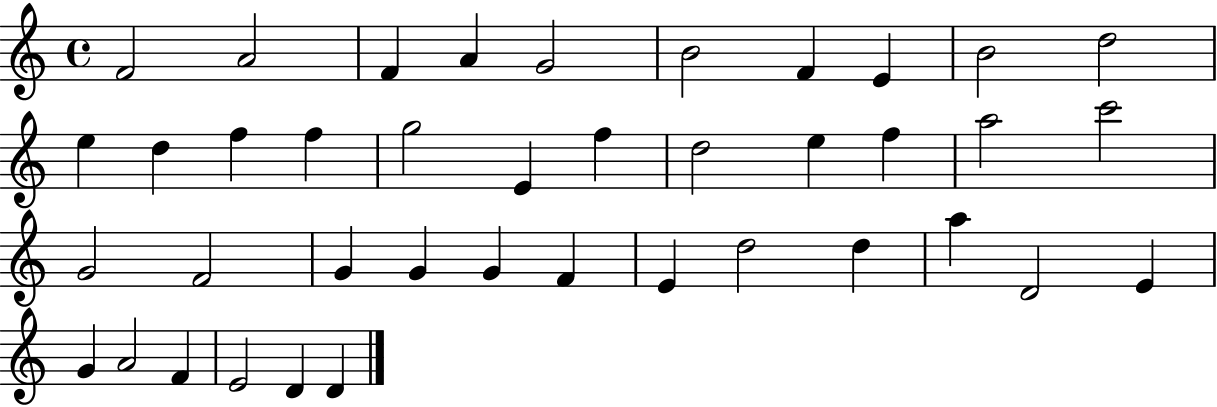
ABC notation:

X:1
T:
M:C
L:1/8
K:C
F4 A4 | F2 A2 G4 | B4 F2 E2 | B4 d4 |
e2 d2 f2 f2 | g4 E2 f2 | d4 e2 f2 | a4 c'4 |
G4 F4 | G2 G2 G2 F2 | E2 d4 d2 | a2 D4 E2 |
G2 A4 F2 | E4 D2 D2 |]